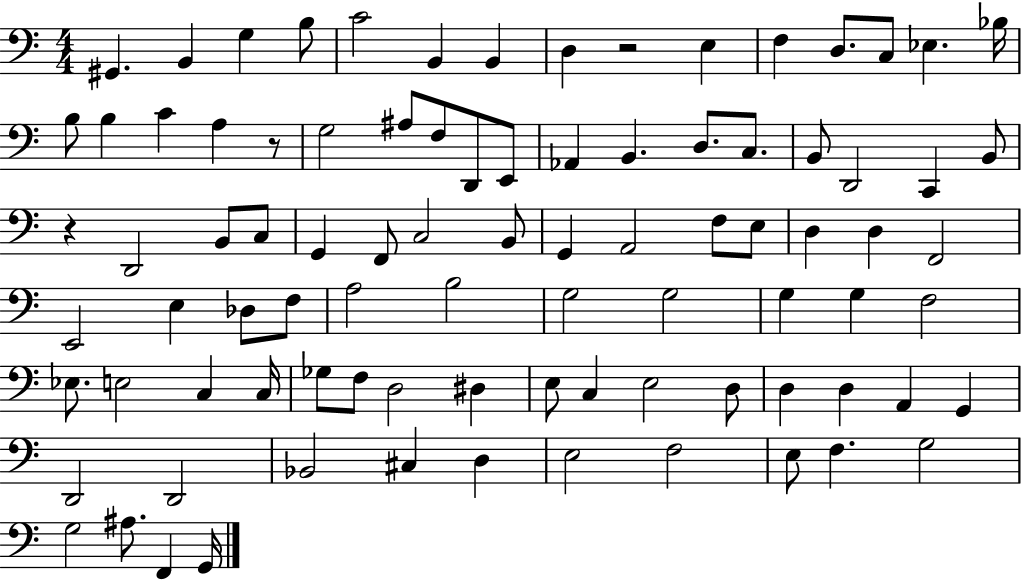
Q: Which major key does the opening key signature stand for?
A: C major